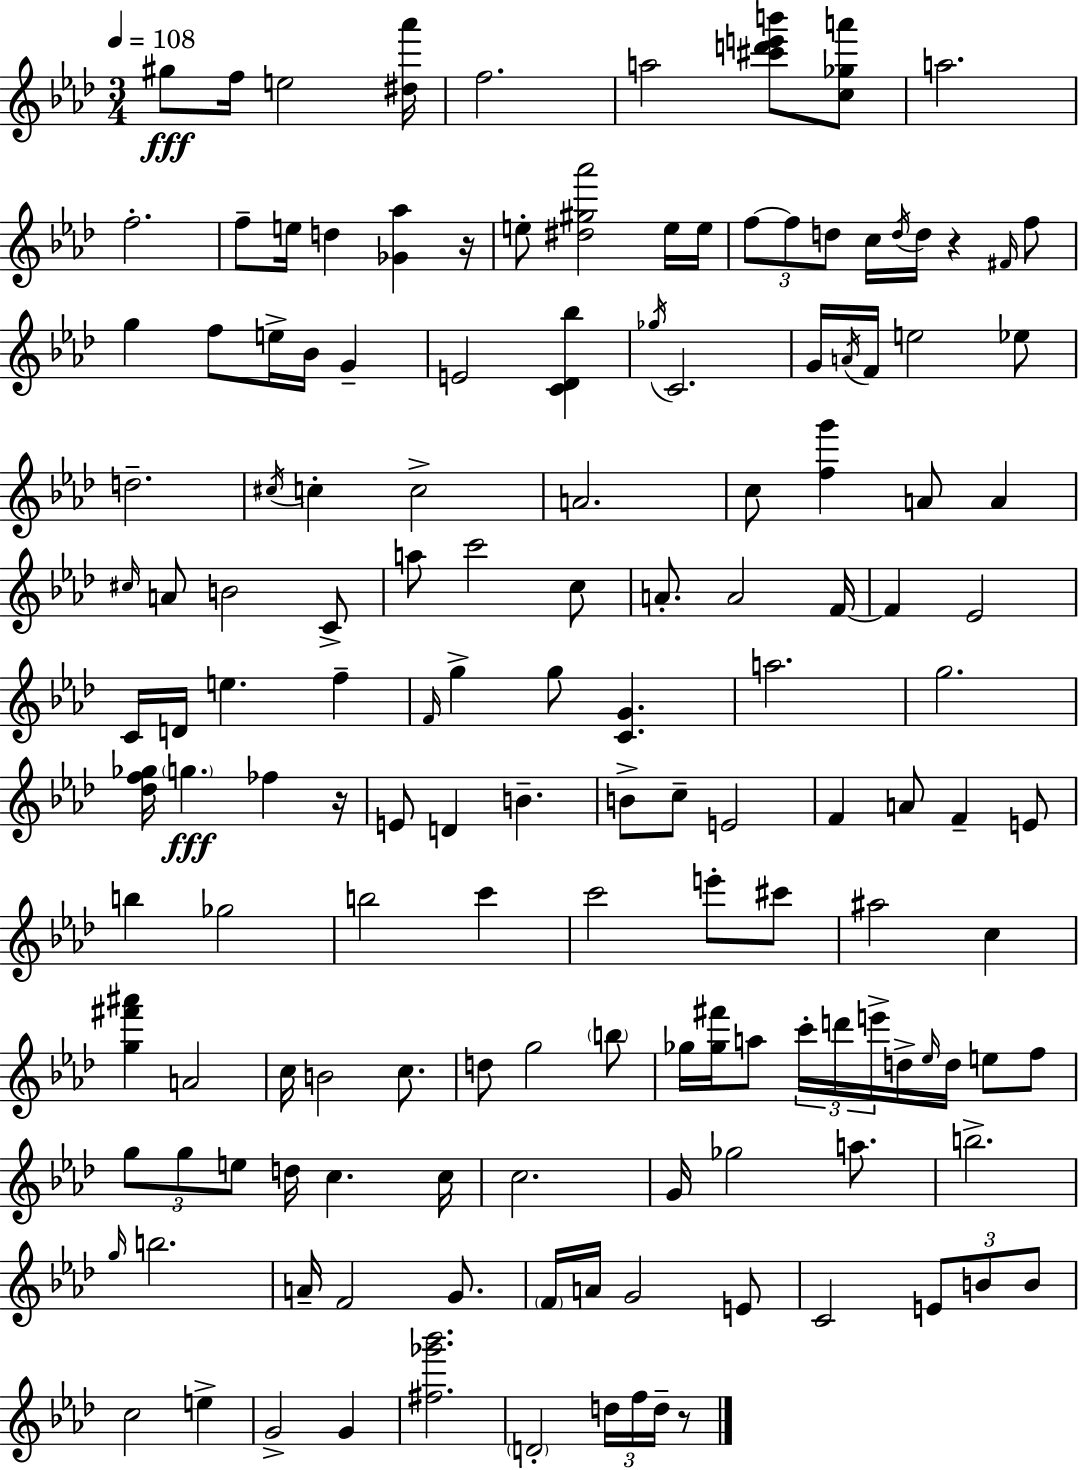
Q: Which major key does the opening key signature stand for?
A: Ab major